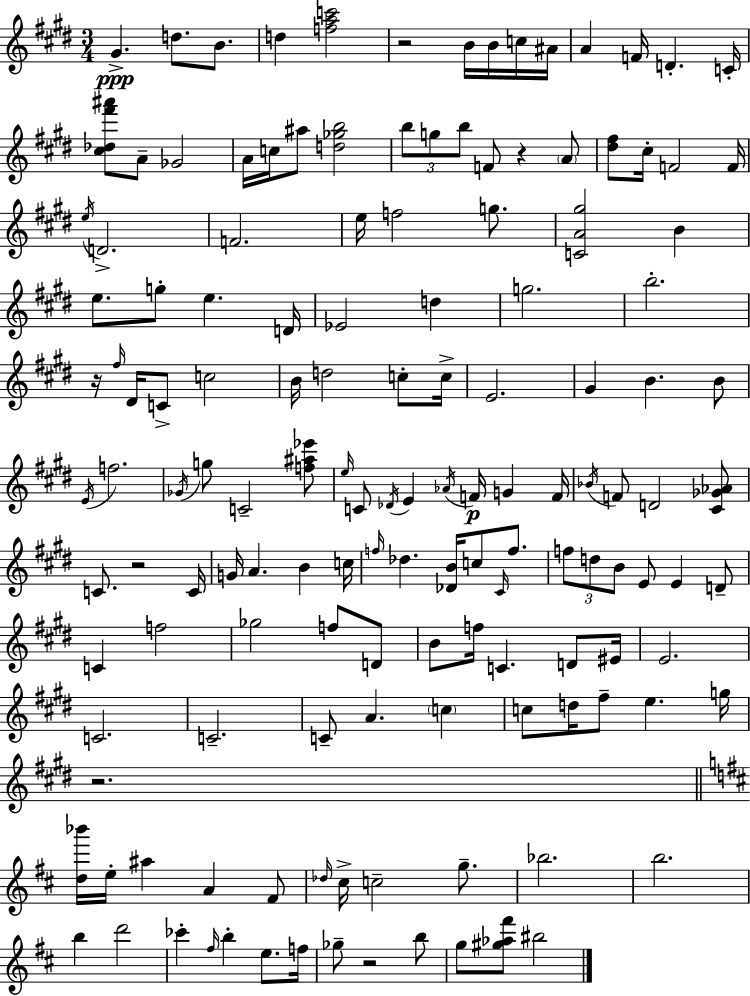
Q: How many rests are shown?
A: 6